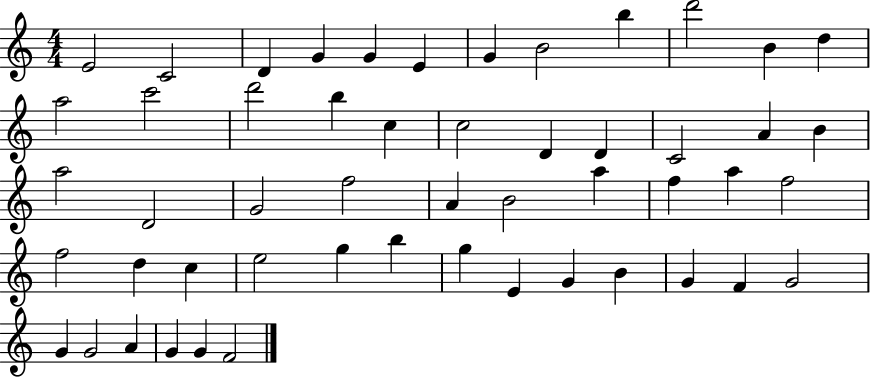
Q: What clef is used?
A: treble